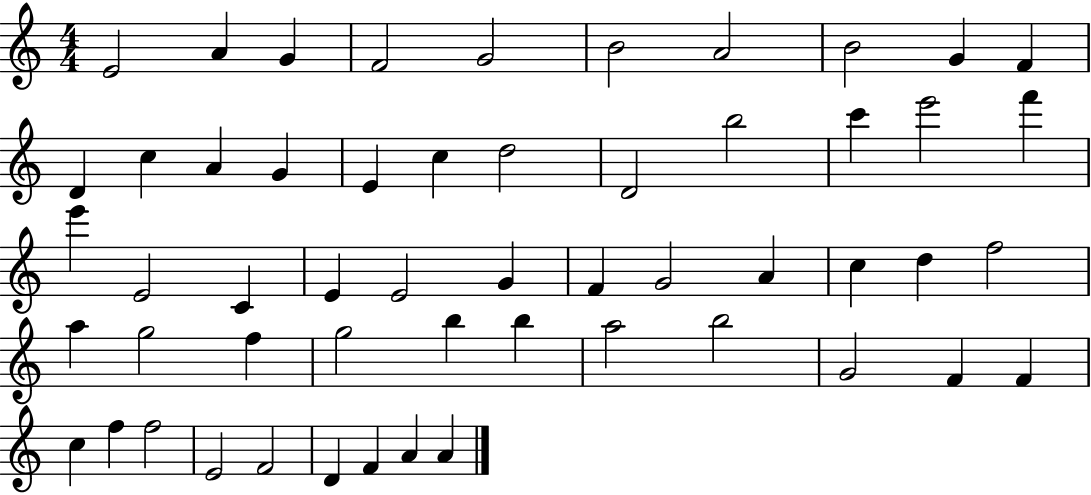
{
  \clef treble
  \numericTimeSignature
  \time 4/4
  \key c \major
  e'2 a'4 g'4 | f'2 g'2 | b'2 a'2 | b'2 g'4 f'4 | \break d'4 c''4 a'4 g'4 | e'4 c''4 d''2 | d'2 b''2 | c'''4 e'''2 f'''4 | \break e'''4 e'2 c'4 | e'4 e'2 g'4 | f'4 g'2 a'4 | c''4 d''4 f''2 | \break a''4 g''2 f''4 | g''2 b''4 b''4 | a''2 b''2 | g'2 f'4 f'4 | \break c''4 f''4 f''2 | e'2 f'2 | d'4 f'4 a'4 a'4 | \bar "|."
}